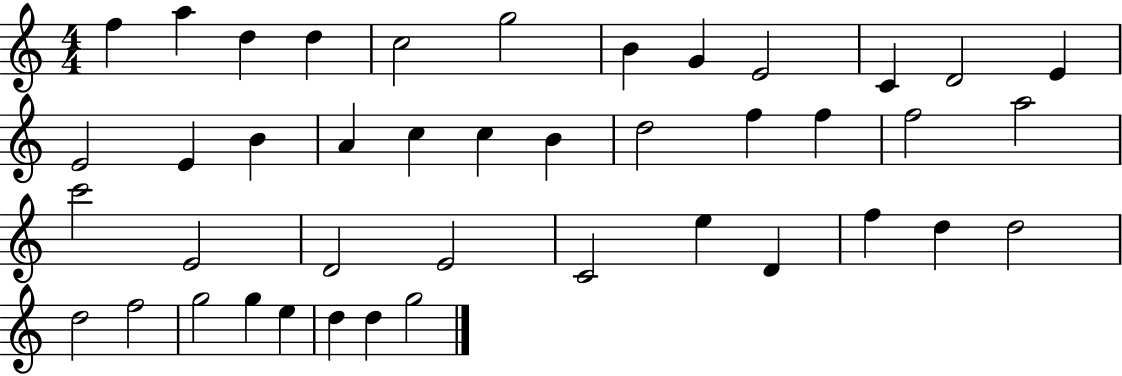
F5/q A5/q D5/q D5/q C5/h G5/h B4/q G4/q E4/h C4/q D4/h E4/q E4/h E4/q B4/q A4/q C5/q C5/q B4/q D5/h F5/q F5/q F5/h A5/h C6/h E4/h D4/h E4/h C4/h E5/q D4/q F5/q D5/q D5/h D5/h F5/h G5/h G5/q E5/q D5/q D5/q G5/h